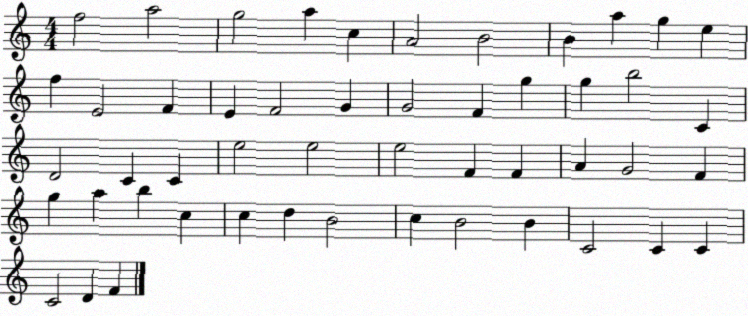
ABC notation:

X:1
T:
M:4/4
L:1/8
K:C
f4 a4 | g4 a2 c2 | A4 B4 | B2 a2 g2 e2 |
f2 E4 F2 | E2 F4 G2 | G4 F2 g2 | g2 b4 C2 |
D4 C2 C2 | e4 e4 | e4 F2 F2 | A2 G4 F2 |
g2 a2 b2 c2 | c2 d2 B4 | c2 B4 B2 | C4 C2 C2 |
C4 D2 F2 |]